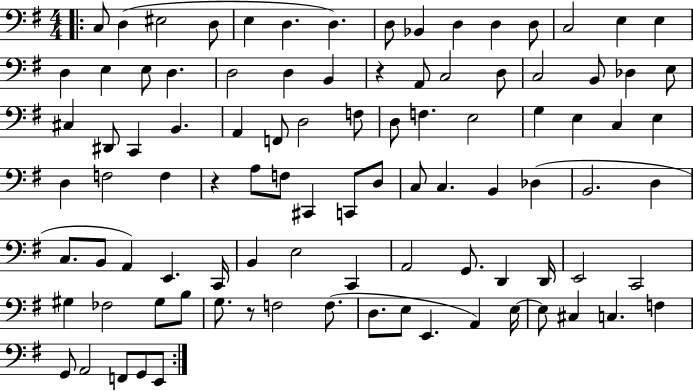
C3/e D3/q E#3/h D3/e E3/q D3/q. D3/q. D3/e Bb2/q D3/q D3/q D3/e C3/h E3/q E3/q D3/q E3/q E3/e D3/q. D3/h D3/q B2/q R/q A2/e C3/h D3/e C3/h B2/e Db3/q E3/e C#3/q D#2/e C2/q B2/q. A2/q F2/e D3/h F3/e D3/e F3/q. E3/h G3/q E3/q C3/q E3/q D3/q F3/h F3/q R/q A3/e F3/e C#2/q C2/e D3/e C3/e C3/q. B2/q Db3/q B2/h. D3/q C3/e. B2/e A2/q E2/q. C2/s B2/q E3/h C2/q A2/h G2/e. D2/q D2/s E2/h C2/h G#3/q Fb3/h G#3/e B3/e G3/e. R/e F3/h F3/e. D3/e. E3/e E2/q. A2/q E3/s E3/e C#3/q C3/q. F3/q G2/e A2/h F2/e G2/e E2/e